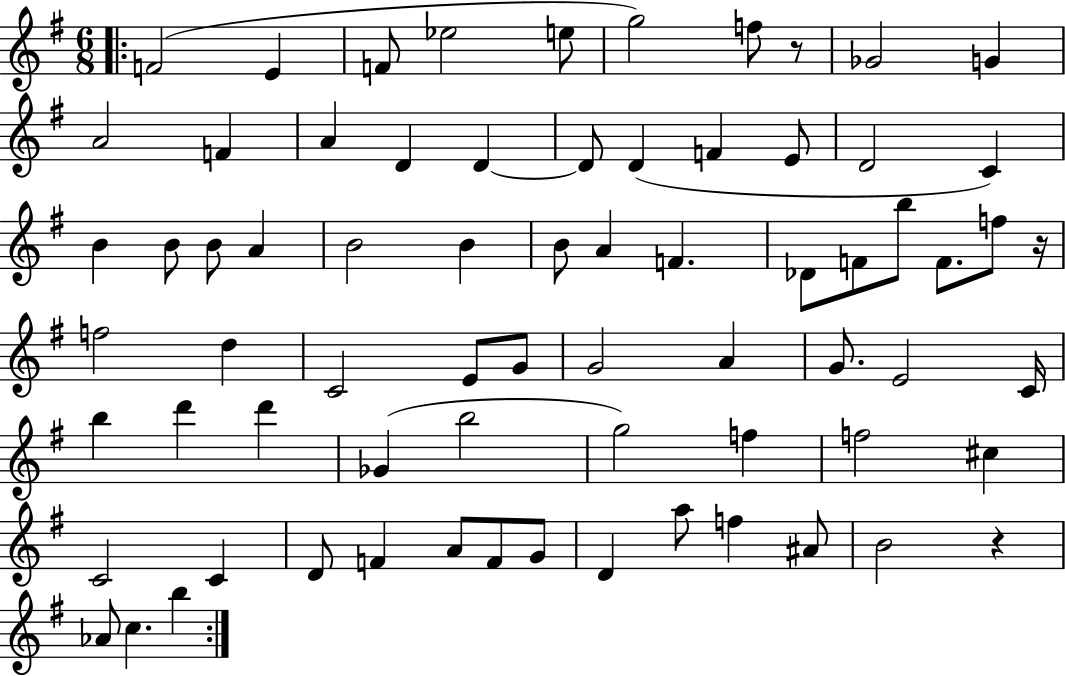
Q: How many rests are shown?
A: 3